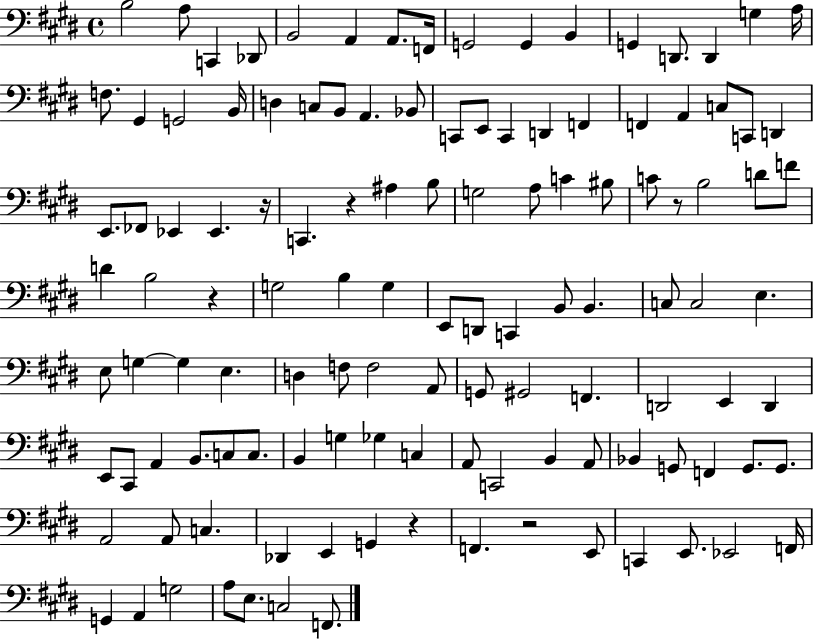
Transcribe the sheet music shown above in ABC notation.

X:1
T:
M:C
L:1/8
K:E clef=bass
B,4 A, =C,,2 _D,, | B,,4 A,,2 A,,3/2 =F,,/2 | =G,,4 =G,,2 B,,2 | =G,,2 =D,,3/2 =D,,2 =G,2 A,/2 |
=F,3/2 G,,2 =G,,4 B,,/2 | =D,2 =C, B,, A,,3 _B,, | =C,, E,, =C,,2 =D,,2 =F,,2 | =F,,2 A,,2 =C, =C,, =D,,2 |
E,,3/2 _F,, _E,,2 _E,,3 z/2 | =C,,3 z2 ^A,2 B, | =G,4 A, =C2 ^B, | =C z B,4 =D =F |
=D2 B,4 z2 | =G,4 B,2 =G,2 | E,, =D,, =C,,2 B,, B,,3 | =C, =C,4 E,3 |
E, =G,2- =G,2 E,3 | =D,2 =F, =F,4 A,, | =G,, ^G,,4 =F,,3 | =D,,4 E,,2 =D,,2 |
E,, C,, A,,2 B,,3/2 =C, =C,3/2 | B,,2 =G,2 _G,2 =C,2 | A,, =C,,4 B,,2 A,, | _B,,2 =G,, =F,,2 =G,,3/2 =G,,3/2 |
A,,4 A,, =C,3 | _D,,2 E,,2 =G,,2 z2 | =F,,3 z4 E,, | =C,,2 E,,3/2 _E,,4 =F,,/2 |
=G,,2 A,,2 =G,4 | A, E,3/2 =C,4 =F,,3/2 |]